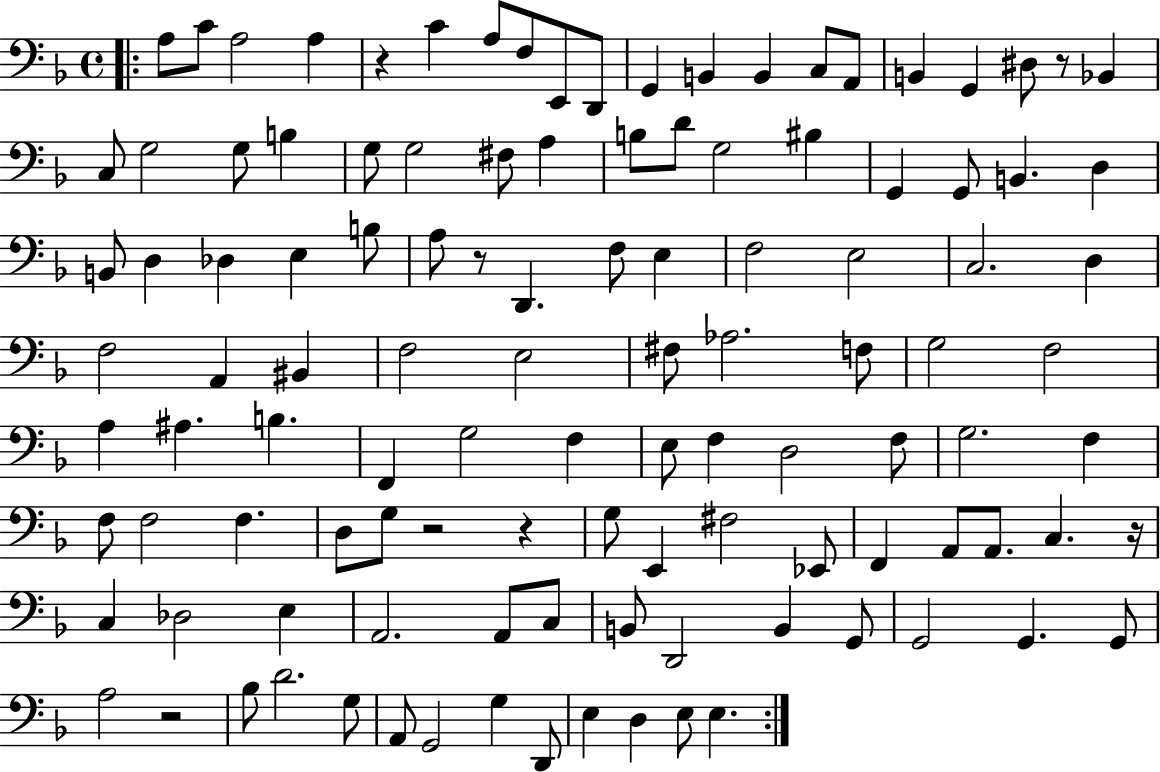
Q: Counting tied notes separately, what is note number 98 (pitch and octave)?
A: D4